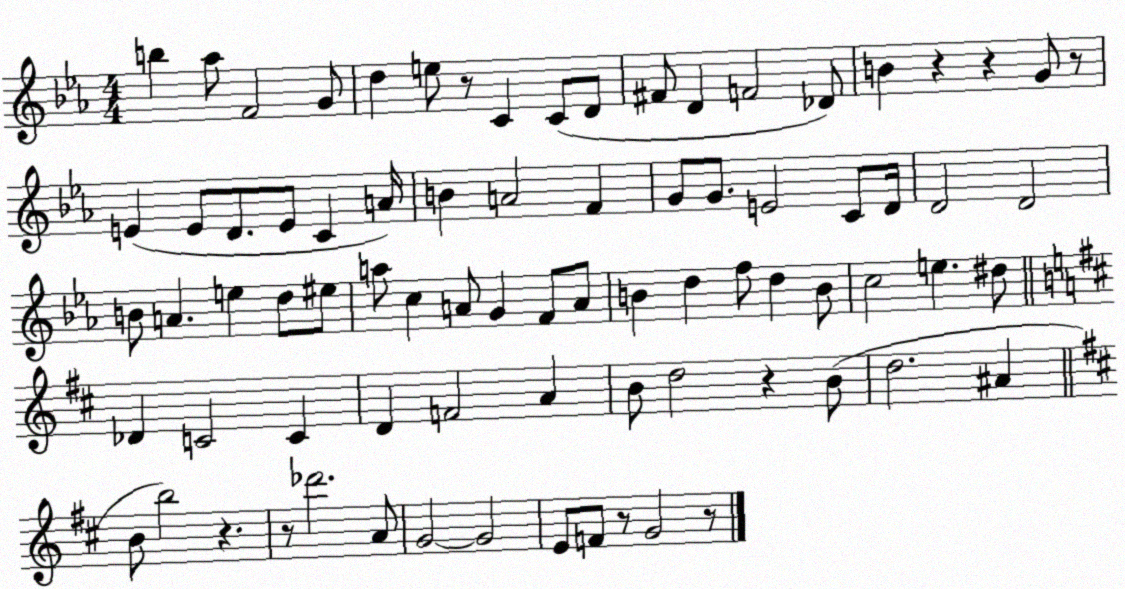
X:1
T:
M:4/4
L:1/8
K:Eb
=b2 a F4 G | d2 =e z C2 (C D | ^F D2 =F4 _D) | =B2 z2 z2 G z |
(=E2 =E D3/2 =E C2 =A/2) | =B2 =A4 F2 | G G3/2 =E4 C D/2 | D4 D4 |
=B =A3 =e2 d ^e | =a c2 =A G2 F =A | =B2 d2 f d2 =B | c4 =e3 ^d ||
K:D
_D2 =C4 =C2 | D2 =F4 A2 | B d4 z2 (B | d6 ^A2 ||
K:D
B b4) z3 | z _d'6 A | G4- G4 | E =F z G4 z |]